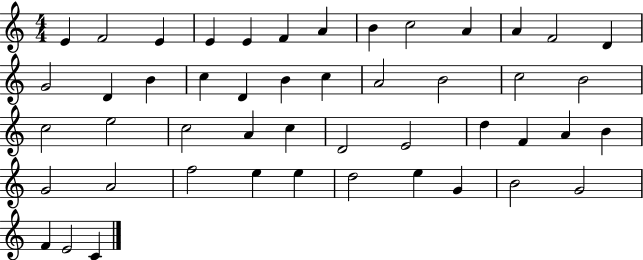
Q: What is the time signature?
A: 4/4